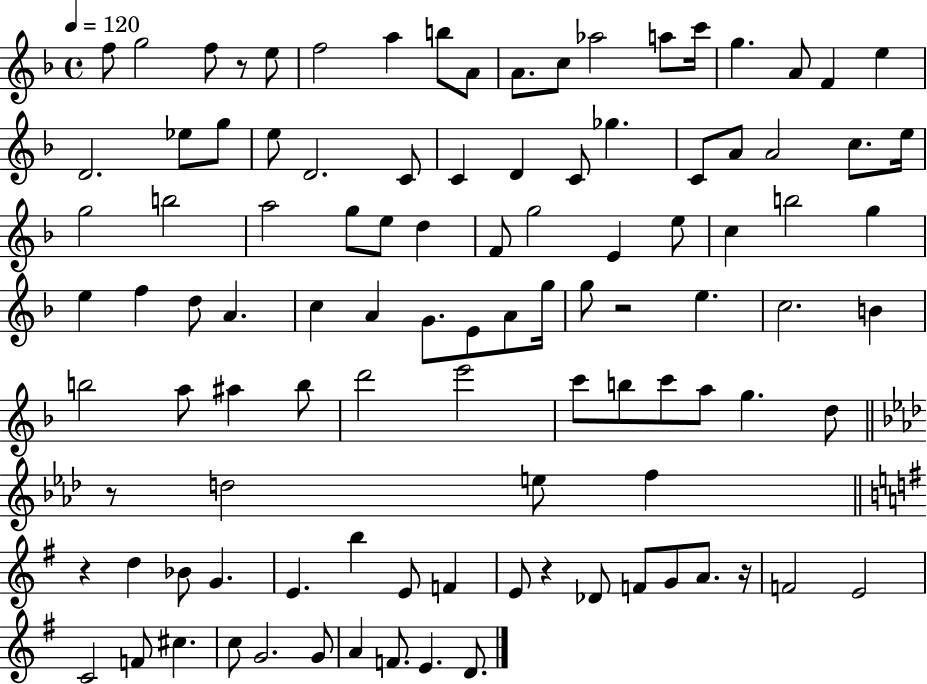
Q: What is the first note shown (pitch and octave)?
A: F5